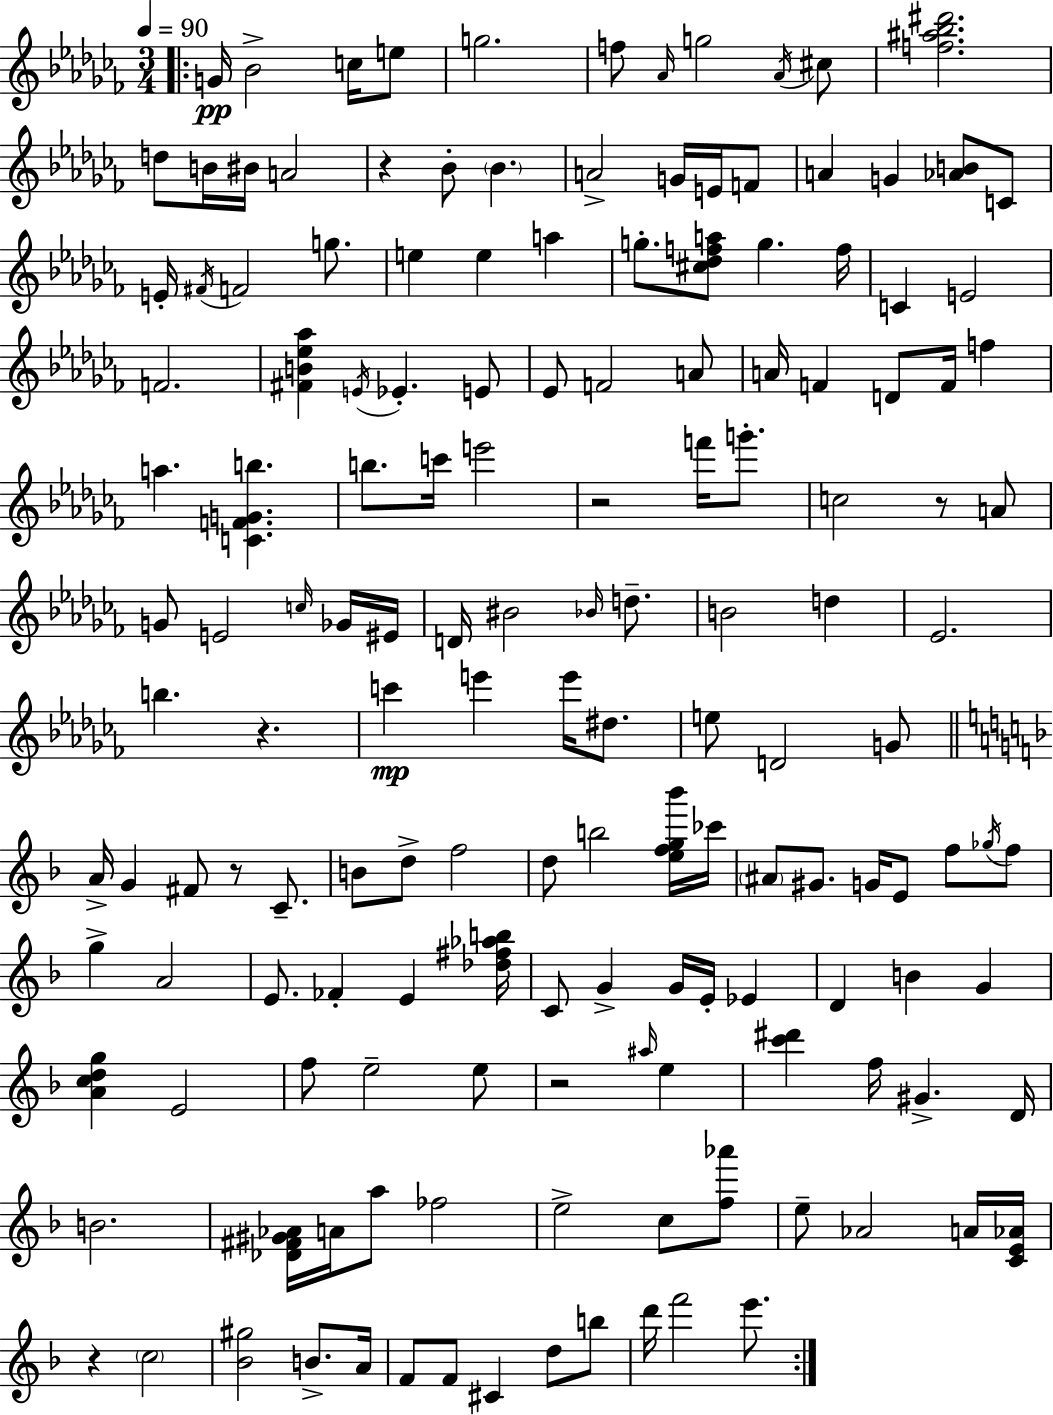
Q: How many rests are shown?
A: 7